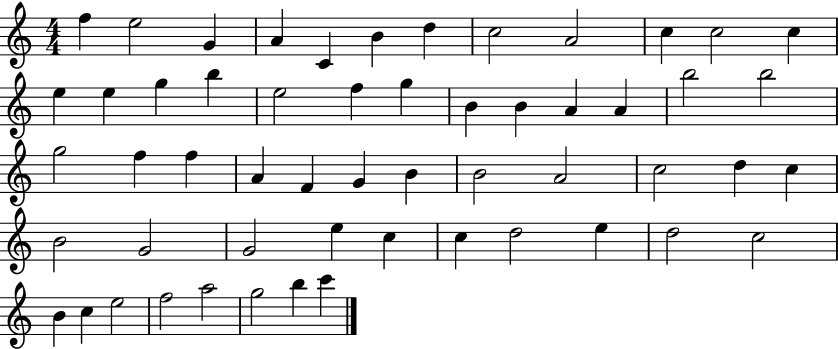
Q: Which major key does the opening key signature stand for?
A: C major